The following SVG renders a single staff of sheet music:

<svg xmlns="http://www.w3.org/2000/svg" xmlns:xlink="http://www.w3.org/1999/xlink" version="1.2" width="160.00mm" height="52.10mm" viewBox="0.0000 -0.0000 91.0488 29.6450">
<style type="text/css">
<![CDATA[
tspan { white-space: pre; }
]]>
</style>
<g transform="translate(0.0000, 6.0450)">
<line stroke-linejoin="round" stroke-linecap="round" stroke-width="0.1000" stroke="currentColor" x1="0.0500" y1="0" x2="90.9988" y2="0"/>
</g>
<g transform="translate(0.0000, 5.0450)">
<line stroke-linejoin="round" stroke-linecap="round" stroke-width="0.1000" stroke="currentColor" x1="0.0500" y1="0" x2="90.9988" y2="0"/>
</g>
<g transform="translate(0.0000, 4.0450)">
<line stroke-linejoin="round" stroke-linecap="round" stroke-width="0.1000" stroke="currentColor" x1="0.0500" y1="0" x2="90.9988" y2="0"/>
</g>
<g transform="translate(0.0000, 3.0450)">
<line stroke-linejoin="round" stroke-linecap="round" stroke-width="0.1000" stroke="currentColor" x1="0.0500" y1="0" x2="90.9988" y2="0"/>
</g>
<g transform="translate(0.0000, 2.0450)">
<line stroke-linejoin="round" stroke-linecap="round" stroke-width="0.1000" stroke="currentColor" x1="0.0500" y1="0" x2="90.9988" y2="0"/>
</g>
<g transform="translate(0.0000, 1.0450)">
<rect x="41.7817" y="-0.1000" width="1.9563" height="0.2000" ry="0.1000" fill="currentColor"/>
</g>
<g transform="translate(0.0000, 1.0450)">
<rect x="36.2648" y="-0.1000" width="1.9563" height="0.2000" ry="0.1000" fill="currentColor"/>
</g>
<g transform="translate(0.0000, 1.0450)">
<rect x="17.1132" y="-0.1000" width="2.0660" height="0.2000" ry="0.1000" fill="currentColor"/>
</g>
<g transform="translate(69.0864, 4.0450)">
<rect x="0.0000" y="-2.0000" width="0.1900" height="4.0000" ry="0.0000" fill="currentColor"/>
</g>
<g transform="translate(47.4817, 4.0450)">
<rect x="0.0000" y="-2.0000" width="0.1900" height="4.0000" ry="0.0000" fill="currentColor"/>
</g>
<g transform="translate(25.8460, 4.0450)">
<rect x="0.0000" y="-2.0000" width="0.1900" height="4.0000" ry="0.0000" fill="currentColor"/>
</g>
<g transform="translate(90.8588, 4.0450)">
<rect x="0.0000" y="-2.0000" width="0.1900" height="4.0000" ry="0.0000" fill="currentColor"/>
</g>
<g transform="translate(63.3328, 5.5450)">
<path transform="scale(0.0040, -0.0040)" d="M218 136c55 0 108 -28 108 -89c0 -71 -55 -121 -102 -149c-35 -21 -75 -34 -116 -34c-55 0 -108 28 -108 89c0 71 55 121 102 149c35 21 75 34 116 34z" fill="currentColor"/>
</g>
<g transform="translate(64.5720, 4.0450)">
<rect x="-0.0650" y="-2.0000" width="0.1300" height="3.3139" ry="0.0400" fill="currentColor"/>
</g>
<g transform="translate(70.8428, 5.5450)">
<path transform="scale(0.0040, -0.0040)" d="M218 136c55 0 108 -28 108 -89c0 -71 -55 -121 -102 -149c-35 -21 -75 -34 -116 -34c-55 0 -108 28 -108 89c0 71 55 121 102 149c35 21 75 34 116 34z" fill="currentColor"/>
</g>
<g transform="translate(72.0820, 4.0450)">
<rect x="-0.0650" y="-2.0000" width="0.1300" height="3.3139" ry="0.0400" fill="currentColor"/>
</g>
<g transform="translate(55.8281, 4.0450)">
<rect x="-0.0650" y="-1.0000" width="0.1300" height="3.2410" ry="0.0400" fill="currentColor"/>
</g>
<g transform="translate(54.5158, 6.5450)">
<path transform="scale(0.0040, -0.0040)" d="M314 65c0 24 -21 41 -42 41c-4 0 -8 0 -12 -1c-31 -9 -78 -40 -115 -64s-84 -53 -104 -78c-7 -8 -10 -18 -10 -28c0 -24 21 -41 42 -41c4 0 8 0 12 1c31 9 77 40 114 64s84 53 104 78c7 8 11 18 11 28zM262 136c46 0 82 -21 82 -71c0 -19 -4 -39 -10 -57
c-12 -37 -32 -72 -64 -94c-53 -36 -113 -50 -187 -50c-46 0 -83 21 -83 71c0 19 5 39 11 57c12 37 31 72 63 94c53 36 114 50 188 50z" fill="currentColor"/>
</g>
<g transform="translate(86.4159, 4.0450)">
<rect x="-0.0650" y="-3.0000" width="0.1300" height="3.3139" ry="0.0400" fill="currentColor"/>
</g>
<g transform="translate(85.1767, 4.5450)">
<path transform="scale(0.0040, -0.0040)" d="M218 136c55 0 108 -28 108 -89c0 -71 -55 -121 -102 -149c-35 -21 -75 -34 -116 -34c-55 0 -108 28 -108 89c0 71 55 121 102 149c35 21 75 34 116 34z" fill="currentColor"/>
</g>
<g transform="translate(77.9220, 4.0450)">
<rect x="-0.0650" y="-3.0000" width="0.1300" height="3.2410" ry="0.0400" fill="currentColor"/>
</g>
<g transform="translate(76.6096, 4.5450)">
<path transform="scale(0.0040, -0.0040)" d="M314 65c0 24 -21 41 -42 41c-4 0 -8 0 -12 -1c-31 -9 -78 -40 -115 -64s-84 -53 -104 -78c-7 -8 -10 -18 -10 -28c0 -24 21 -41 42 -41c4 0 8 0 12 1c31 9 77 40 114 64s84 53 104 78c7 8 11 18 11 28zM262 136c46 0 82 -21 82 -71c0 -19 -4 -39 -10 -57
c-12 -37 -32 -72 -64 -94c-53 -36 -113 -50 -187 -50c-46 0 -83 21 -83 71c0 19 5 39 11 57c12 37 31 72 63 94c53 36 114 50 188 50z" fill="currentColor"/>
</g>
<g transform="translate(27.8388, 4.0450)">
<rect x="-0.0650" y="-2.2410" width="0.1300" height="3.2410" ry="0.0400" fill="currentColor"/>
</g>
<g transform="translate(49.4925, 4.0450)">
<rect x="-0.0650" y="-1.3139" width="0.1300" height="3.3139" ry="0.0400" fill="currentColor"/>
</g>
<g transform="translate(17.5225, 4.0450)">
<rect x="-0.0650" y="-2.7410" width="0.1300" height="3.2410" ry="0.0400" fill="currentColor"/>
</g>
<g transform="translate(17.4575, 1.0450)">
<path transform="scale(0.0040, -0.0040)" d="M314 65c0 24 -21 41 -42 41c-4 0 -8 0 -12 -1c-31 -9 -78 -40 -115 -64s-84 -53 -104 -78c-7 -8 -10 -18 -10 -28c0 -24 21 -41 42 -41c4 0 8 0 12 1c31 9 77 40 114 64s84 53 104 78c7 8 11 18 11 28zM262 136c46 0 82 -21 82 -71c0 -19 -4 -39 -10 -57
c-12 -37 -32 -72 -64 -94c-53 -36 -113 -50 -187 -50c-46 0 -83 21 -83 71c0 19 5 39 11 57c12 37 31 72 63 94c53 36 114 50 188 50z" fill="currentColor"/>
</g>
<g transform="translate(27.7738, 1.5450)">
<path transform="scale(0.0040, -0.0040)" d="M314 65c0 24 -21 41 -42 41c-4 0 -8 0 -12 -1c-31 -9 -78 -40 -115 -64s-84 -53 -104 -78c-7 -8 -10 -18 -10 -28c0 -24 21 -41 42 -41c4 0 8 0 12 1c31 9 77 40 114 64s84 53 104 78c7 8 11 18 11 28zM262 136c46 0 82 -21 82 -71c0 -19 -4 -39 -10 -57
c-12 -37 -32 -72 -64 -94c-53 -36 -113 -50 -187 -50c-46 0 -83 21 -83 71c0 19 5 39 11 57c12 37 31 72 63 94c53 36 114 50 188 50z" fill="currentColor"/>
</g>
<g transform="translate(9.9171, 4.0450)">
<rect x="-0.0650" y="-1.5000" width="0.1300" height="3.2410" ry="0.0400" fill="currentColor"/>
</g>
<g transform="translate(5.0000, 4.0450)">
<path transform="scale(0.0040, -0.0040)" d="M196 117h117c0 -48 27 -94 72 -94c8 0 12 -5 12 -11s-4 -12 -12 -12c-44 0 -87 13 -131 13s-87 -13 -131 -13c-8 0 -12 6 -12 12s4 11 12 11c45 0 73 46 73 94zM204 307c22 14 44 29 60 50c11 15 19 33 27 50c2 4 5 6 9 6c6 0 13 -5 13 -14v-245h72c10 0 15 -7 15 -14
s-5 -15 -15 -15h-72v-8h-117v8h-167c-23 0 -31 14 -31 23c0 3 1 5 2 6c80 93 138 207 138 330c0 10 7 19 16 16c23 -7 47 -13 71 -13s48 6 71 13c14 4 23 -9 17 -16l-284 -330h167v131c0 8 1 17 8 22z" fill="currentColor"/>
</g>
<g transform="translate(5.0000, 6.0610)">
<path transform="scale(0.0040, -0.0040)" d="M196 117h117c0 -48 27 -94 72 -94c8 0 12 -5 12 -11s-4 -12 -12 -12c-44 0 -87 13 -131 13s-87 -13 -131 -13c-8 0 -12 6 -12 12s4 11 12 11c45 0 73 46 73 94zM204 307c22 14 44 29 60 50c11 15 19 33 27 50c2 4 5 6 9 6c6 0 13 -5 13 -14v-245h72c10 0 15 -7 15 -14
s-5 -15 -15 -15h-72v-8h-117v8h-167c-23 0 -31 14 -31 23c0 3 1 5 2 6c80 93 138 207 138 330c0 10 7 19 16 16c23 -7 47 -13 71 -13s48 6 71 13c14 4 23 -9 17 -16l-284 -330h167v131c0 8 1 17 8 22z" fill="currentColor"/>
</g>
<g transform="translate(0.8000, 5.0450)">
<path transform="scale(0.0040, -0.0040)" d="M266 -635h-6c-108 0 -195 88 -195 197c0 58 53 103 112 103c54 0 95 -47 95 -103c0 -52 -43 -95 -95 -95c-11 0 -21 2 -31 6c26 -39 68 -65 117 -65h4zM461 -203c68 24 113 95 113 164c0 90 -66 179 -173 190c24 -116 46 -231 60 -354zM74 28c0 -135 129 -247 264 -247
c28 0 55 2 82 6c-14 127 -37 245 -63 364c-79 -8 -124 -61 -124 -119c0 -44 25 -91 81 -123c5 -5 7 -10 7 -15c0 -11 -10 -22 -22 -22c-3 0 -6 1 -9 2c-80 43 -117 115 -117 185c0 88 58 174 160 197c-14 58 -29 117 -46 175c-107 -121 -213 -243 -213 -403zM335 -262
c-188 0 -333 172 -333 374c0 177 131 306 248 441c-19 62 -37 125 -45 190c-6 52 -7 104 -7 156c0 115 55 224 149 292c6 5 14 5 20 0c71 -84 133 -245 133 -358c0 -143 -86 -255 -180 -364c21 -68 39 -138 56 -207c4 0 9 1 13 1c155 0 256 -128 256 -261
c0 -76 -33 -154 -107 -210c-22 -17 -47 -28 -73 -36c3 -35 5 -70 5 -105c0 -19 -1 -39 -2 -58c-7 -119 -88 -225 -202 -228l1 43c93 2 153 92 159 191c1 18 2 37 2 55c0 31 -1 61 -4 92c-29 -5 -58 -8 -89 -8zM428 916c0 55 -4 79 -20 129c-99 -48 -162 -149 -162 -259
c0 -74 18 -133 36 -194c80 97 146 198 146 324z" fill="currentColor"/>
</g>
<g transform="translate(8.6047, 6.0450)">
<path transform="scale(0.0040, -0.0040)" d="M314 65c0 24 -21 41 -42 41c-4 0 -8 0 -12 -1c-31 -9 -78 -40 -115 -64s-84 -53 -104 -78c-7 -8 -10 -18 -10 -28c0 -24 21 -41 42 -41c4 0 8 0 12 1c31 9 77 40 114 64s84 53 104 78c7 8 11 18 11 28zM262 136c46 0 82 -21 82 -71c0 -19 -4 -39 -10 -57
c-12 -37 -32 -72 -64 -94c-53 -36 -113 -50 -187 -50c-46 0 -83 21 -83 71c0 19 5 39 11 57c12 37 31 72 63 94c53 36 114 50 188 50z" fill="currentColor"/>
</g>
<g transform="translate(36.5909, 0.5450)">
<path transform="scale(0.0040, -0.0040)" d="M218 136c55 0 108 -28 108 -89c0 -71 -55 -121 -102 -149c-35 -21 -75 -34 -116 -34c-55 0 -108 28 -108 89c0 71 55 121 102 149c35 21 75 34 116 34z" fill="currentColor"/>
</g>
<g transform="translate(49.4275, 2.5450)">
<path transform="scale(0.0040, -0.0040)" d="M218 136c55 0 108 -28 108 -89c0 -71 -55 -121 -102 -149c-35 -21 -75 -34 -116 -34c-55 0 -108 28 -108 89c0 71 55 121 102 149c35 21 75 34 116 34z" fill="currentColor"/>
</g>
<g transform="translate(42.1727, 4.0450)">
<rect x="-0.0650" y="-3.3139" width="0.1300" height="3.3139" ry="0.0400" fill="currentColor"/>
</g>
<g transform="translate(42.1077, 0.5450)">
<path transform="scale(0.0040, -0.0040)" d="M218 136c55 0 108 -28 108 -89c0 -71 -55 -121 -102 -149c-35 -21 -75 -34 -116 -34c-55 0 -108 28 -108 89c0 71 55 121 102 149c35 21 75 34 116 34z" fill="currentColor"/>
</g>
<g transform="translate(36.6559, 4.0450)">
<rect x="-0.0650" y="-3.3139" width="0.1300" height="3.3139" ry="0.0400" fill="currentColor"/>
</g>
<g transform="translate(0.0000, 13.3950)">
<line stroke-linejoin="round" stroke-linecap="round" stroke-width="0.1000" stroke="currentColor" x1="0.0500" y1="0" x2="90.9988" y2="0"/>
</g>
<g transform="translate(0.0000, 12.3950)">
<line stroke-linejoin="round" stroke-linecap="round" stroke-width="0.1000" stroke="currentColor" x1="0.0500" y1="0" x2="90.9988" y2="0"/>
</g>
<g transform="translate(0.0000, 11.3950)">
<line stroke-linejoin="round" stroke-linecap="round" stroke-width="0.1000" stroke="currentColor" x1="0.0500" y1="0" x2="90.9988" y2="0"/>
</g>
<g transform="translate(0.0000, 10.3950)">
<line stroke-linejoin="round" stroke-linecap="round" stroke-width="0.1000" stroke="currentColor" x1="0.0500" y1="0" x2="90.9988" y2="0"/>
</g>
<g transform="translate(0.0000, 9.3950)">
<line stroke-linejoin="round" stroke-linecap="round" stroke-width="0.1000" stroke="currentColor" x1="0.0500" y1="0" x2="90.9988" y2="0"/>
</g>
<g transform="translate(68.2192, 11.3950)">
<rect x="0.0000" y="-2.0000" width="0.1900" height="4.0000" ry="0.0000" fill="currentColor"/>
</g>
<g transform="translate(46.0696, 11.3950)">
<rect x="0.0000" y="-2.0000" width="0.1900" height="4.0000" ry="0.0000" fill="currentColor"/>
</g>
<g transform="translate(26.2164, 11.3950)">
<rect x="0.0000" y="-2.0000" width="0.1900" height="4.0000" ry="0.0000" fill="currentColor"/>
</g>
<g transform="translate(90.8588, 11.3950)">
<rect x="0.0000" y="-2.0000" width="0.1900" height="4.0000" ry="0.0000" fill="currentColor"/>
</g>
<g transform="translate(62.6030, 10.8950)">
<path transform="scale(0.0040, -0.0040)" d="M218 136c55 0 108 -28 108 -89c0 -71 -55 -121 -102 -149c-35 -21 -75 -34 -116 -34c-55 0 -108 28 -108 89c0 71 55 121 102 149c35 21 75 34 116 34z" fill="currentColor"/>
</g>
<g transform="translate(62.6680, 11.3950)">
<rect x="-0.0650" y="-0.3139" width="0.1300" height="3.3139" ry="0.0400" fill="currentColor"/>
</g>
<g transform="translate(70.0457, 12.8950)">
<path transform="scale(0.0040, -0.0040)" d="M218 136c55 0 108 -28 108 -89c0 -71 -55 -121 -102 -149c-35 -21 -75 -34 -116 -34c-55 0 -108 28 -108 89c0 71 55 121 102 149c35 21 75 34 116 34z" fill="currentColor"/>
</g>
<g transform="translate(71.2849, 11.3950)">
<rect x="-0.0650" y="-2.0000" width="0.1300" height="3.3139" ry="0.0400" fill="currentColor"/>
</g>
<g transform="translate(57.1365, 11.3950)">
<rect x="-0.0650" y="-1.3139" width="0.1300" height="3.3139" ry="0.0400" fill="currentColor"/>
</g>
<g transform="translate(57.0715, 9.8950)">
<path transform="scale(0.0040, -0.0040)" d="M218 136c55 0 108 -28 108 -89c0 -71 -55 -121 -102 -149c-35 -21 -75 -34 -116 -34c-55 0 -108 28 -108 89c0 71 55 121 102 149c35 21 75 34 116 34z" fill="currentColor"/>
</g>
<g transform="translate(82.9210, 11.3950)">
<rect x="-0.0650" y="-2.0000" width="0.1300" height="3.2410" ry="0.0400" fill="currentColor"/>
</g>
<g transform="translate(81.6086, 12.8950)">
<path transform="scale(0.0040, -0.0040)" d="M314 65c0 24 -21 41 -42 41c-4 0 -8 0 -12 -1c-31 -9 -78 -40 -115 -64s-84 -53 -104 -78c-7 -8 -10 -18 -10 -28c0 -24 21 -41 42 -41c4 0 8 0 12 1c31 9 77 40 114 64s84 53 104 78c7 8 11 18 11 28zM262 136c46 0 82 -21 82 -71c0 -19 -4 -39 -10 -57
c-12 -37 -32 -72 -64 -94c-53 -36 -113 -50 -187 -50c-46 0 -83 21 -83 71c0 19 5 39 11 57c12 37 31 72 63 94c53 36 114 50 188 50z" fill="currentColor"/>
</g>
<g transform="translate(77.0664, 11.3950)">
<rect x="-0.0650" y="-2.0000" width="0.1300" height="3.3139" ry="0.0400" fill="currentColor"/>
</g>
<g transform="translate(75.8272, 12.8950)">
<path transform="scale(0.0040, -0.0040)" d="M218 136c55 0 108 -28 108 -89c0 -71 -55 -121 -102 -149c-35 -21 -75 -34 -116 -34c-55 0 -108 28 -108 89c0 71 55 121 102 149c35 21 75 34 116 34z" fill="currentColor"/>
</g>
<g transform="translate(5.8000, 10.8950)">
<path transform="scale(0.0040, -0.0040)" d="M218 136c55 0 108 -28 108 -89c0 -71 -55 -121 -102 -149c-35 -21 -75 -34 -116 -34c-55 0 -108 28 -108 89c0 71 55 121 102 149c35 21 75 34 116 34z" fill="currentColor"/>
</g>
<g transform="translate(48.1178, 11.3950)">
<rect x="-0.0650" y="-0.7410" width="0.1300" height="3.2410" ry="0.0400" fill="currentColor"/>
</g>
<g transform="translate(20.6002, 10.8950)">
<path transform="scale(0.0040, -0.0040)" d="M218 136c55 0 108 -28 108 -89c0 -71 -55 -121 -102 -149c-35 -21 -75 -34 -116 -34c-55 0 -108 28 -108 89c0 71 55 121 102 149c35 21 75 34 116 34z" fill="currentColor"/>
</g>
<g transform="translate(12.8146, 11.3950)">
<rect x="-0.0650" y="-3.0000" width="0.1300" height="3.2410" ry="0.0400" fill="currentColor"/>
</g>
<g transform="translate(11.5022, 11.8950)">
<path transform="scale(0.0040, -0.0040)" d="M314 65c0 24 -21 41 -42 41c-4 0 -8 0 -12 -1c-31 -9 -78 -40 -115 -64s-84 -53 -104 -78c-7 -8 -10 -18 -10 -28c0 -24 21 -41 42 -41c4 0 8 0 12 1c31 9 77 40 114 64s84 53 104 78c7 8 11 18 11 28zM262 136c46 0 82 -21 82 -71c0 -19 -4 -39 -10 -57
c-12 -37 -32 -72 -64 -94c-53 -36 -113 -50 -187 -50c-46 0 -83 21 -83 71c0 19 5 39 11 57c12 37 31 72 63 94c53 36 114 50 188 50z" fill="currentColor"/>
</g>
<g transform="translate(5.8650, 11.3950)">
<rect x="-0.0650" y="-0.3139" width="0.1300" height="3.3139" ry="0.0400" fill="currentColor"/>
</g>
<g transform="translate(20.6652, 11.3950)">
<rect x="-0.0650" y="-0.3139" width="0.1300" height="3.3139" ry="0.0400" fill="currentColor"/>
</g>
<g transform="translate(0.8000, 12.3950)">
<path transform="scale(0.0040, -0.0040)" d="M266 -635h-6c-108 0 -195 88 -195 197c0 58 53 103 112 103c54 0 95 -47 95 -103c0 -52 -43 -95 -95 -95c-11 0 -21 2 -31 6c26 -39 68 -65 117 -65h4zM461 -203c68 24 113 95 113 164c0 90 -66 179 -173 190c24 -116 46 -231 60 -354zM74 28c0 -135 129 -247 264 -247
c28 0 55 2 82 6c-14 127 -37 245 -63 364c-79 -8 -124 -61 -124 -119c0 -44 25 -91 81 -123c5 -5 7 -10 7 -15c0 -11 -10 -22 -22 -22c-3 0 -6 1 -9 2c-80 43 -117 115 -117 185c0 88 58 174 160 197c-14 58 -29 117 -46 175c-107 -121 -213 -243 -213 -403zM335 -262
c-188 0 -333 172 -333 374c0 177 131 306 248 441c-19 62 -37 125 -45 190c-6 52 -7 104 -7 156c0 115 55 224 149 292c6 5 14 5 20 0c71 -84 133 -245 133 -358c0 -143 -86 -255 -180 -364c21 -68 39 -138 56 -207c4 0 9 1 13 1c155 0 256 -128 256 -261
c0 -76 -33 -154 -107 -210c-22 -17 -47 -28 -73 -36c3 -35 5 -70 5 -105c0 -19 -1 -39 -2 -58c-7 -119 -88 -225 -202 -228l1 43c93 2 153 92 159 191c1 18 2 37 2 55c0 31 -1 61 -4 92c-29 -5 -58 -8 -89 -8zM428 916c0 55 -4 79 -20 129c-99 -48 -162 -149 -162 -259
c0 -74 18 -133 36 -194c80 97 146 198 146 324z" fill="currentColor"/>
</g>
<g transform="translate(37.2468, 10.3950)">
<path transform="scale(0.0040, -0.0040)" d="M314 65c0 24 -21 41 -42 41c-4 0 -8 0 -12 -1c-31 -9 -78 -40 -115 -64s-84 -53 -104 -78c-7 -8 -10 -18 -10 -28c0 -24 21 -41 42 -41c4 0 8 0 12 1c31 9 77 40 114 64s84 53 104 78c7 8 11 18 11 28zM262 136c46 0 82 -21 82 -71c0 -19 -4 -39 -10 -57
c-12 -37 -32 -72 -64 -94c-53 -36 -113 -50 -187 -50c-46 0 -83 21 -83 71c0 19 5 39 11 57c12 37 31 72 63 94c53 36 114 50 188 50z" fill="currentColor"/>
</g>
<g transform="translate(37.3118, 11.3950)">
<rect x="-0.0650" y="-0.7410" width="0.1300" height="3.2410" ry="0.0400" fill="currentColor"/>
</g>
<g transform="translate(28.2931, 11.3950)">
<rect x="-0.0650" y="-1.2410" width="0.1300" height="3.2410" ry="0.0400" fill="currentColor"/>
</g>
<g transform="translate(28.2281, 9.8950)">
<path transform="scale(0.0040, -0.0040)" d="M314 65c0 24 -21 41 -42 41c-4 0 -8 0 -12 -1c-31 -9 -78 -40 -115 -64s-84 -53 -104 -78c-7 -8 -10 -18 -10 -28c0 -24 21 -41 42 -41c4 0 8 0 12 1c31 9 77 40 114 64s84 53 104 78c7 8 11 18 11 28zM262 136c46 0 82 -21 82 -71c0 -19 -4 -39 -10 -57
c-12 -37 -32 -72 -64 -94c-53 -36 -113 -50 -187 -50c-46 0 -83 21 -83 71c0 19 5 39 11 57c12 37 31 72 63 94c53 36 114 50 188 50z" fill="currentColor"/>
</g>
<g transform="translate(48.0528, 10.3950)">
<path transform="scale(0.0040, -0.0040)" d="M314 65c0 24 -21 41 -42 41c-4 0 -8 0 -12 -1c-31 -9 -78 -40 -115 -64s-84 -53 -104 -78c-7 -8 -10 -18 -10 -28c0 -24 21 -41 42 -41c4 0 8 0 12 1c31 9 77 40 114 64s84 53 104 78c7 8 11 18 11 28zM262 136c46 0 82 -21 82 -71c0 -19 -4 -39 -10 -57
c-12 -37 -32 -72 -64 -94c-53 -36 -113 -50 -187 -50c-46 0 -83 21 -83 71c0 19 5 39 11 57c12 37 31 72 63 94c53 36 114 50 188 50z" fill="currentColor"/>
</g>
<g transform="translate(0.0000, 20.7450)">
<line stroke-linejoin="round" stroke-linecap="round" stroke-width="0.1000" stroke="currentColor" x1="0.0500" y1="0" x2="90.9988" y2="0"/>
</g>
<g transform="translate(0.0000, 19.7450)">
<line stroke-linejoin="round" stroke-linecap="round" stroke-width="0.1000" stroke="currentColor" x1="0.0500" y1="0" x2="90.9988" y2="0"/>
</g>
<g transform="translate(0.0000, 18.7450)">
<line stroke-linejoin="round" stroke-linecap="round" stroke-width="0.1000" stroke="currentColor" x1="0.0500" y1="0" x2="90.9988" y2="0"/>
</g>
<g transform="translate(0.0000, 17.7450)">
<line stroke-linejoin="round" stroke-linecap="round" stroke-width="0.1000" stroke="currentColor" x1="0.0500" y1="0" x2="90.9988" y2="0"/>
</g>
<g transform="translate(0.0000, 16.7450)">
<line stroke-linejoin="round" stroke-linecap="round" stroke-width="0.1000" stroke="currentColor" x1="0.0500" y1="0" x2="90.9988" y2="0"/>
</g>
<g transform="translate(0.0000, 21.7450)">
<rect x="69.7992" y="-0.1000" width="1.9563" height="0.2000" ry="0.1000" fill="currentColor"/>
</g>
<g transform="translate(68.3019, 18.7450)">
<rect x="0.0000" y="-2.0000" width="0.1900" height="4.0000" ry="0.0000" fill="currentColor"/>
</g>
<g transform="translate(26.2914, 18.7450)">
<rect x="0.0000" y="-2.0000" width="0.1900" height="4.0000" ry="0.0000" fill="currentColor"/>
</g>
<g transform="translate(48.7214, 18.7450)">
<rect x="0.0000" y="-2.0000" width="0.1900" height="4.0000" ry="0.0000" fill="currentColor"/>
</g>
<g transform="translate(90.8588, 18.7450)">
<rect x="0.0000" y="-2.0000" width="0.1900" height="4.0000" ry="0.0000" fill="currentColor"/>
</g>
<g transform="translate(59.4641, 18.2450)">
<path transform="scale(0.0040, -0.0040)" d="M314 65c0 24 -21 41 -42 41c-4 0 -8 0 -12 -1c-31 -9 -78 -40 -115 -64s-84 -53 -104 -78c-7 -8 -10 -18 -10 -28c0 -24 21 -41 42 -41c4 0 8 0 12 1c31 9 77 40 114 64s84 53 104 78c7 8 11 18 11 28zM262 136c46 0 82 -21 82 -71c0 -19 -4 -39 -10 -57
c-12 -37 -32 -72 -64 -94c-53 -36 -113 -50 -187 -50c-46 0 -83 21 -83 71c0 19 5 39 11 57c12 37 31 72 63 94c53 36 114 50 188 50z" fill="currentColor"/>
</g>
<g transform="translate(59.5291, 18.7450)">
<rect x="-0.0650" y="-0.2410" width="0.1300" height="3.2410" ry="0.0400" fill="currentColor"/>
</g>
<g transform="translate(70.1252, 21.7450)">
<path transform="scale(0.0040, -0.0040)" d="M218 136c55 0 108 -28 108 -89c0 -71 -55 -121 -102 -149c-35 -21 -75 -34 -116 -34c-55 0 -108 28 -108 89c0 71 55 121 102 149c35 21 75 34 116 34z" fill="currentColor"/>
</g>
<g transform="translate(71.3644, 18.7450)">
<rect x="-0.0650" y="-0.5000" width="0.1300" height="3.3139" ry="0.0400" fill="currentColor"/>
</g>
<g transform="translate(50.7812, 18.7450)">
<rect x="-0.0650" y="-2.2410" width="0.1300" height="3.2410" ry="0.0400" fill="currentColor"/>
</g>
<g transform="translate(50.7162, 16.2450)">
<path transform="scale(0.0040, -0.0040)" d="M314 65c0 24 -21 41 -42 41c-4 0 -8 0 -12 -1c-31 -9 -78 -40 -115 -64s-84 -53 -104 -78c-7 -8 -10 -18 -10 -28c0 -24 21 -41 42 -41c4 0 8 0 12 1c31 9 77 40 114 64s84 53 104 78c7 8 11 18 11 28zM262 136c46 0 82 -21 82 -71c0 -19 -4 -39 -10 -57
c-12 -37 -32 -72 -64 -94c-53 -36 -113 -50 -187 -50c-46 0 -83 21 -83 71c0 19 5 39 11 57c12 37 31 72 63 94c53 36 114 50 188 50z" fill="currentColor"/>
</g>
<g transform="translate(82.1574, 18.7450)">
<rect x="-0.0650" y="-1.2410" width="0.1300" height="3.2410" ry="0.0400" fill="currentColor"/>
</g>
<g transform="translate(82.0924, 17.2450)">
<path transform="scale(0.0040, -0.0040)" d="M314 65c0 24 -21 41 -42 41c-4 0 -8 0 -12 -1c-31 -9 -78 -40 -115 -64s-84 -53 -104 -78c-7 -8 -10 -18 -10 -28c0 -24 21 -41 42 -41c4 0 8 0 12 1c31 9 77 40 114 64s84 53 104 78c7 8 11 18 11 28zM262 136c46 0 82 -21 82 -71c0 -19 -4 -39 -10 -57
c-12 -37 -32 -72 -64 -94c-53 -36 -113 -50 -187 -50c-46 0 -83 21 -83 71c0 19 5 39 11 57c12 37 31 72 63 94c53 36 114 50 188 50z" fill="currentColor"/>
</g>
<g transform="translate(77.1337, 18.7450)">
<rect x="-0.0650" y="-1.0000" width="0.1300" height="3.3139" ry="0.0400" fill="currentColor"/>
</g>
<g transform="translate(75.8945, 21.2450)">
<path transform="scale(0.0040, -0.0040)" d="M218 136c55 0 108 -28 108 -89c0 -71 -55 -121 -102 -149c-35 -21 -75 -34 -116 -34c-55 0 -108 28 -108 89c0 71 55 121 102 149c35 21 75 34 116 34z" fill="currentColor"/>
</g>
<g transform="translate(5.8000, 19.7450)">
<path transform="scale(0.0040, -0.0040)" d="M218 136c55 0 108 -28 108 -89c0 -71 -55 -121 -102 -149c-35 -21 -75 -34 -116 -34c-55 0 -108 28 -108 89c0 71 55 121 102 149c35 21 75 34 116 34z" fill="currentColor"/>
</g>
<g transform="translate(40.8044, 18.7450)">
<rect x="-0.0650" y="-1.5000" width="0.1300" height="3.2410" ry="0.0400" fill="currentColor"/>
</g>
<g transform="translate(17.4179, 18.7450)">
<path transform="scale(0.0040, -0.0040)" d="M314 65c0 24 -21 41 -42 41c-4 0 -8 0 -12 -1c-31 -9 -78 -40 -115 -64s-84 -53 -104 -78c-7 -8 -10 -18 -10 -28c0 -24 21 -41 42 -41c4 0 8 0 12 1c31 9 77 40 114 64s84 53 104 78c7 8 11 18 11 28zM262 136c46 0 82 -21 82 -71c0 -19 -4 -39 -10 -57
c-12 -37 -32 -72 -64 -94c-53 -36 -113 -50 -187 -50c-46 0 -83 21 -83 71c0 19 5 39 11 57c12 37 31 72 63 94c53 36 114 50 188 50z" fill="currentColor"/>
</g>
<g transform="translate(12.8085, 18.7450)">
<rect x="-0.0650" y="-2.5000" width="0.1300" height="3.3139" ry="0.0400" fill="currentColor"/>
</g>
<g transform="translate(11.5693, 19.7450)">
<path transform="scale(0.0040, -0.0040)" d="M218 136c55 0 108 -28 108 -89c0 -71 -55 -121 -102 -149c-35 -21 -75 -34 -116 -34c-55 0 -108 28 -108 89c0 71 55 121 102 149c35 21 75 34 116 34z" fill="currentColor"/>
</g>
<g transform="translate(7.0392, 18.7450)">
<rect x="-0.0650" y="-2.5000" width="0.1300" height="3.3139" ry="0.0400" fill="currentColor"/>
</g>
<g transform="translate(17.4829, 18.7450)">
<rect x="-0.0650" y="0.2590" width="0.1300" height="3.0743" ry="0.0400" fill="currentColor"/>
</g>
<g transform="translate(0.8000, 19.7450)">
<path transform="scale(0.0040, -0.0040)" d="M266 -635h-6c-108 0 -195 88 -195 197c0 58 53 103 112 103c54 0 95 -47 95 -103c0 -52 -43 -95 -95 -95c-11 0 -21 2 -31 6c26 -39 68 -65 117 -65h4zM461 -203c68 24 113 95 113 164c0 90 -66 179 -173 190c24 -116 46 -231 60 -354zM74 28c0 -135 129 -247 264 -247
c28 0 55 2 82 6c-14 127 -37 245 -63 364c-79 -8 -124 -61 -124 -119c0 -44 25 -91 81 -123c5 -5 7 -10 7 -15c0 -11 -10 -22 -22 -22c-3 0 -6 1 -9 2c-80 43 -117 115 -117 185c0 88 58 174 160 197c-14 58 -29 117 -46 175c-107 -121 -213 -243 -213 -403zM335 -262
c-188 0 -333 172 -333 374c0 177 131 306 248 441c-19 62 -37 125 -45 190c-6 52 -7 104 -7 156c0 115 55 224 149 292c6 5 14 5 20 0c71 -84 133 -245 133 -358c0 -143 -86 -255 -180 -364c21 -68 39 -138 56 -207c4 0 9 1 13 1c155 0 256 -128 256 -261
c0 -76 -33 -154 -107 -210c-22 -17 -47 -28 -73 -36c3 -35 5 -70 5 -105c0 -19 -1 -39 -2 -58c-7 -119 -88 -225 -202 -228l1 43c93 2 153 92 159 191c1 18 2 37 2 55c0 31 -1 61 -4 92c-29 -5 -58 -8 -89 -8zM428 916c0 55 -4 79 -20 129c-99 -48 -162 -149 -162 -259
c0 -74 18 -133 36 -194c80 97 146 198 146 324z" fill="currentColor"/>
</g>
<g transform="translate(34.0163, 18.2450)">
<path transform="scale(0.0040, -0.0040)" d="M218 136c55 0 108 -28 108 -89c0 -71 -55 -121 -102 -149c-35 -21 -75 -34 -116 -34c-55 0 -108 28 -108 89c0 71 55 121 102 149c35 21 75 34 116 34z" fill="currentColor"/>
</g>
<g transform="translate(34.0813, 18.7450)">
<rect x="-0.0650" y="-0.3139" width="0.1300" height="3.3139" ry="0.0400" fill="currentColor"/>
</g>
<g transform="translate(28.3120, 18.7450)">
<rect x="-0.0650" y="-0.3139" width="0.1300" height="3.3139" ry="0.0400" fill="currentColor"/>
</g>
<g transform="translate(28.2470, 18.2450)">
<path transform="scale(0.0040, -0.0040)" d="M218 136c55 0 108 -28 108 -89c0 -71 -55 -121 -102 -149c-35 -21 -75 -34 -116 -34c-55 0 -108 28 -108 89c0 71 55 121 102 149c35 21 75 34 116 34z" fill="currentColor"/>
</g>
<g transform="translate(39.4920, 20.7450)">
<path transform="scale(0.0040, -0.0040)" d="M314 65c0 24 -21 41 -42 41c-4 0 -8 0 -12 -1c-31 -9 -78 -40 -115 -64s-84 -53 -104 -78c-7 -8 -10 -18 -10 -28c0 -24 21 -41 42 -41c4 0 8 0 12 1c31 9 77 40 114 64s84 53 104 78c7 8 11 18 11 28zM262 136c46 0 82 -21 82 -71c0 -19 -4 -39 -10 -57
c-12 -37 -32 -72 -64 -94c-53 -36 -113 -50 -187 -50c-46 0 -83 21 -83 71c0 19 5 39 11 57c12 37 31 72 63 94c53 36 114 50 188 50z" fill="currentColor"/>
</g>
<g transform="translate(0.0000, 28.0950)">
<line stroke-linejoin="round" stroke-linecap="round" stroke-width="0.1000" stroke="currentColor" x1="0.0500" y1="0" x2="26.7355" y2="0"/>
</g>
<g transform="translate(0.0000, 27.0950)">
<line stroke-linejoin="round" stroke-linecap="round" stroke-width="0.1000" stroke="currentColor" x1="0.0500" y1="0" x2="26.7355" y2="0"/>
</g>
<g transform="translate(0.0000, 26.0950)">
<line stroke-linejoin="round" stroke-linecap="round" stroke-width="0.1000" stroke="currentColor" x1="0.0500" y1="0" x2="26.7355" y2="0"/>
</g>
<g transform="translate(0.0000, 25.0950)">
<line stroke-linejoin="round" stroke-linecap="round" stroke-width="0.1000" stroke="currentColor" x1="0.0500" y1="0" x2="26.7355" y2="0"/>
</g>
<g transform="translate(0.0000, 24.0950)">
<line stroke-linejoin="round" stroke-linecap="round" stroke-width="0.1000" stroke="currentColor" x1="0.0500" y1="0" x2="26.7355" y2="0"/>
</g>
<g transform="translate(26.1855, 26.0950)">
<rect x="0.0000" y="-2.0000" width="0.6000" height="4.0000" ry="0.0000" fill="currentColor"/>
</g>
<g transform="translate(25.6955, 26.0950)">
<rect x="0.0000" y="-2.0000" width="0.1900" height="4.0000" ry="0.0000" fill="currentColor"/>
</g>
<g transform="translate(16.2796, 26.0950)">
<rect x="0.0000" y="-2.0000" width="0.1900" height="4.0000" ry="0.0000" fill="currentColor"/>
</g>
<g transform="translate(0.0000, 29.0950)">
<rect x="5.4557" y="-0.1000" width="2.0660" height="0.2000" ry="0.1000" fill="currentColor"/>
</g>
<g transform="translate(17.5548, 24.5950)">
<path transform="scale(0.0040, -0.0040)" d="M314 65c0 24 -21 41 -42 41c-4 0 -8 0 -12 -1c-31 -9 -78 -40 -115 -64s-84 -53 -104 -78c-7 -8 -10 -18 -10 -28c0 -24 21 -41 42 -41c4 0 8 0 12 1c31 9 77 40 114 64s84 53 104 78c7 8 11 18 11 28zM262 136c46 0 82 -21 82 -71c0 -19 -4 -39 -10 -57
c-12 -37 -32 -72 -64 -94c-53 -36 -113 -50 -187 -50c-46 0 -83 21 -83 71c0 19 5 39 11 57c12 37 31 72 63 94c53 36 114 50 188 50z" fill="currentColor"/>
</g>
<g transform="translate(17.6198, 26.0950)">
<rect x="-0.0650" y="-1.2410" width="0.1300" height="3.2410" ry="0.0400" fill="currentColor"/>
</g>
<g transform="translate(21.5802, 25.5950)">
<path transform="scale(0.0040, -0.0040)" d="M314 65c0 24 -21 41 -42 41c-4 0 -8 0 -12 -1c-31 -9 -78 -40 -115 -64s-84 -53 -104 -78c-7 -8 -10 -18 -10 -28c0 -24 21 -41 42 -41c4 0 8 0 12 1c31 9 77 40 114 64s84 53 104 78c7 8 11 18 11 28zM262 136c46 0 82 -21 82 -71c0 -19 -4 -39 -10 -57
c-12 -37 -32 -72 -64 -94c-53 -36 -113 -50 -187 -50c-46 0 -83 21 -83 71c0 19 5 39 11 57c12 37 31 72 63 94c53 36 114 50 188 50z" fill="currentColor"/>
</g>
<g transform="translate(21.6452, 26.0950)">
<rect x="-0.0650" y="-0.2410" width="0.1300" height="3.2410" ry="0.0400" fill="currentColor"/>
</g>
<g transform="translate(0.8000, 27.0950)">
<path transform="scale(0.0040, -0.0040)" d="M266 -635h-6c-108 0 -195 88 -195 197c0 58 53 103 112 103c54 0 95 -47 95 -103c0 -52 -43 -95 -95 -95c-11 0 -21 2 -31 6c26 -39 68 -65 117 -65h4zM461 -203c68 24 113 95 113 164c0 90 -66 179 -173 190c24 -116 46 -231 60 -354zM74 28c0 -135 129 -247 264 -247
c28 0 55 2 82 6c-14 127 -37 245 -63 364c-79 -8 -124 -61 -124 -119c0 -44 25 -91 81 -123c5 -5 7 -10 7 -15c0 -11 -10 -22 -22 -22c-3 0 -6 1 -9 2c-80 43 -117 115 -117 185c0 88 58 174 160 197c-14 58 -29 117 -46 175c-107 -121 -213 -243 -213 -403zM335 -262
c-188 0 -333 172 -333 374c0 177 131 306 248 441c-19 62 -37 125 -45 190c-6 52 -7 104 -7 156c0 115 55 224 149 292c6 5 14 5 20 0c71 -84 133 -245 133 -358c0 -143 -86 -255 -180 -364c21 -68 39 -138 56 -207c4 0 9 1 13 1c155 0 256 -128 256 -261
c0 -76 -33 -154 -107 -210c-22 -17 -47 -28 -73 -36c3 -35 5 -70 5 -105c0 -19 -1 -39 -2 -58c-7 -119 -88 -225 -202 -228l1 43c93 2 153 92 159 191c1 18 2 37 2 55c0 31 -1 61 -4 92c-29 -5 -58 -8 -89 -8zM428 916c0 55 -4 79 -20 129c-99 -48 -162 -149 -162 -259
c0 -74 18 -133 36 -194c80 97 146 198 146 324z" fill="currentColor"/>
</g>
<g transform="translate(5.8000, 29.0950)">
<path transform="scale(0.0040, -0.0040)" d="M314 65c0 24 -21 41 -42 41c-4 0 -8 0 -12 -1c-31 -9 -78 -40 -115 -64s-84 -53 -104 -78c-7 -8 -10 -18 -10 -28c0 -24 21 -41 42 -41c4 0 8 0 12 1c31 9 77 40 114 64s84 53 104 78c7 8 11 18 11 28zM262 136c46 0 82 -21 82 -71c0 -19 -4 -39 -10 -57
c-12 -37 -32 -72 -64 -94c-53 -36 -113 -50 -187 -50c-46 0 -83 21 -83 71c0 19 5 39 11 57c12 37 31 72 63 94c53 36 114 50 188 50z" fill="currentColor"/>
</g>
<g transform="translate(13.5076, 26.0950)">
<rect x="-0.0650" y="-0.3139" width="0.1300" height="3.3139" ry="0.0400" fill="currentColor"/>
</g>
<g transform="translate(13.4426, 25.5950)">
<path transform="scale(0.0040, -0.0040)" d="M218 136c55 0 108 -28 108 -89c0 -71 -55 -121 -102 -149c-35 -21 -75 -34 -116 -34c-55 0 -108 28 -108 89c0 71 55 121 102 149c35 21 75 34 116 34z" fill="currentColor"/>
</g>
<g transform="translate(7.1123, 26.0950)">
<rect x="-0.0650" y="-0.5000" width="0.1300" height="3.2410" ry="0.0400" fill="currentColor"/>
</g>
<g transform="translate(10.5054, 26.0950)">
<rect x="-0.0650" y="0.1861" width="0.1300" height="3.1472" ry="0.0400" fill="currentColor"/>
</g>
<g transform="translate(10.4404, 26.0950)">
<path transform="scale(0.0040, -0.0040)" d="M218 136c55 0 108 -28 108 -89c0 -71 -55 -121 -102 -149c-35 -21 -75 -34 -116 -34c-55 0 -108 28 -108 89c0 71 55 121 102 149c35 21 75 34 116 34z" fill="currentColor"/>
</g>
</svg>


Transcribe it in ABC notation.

X:1
T:
M:4/4
L:1/8
K:C
E4 a4 | g4 b2 b2 | e2 D4 F2 | F2 A4 A2 |
c2 A4 c2 | e4 d4 | d4 e2 c2 | F2 F2 F4 |
G2 G2 B4 | c2 c2 E4 | g4 c4 | C2 D2 e4 |
C4 B2 c2 | e4 c4 |]